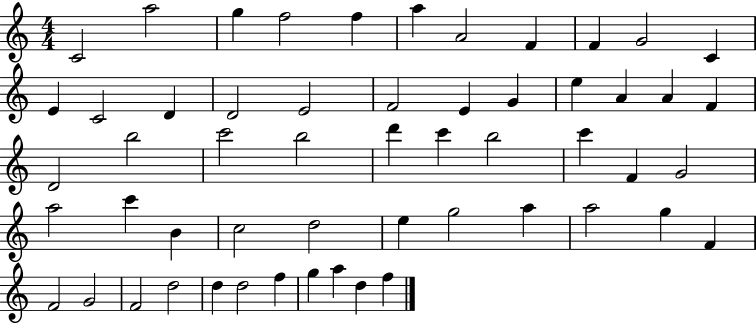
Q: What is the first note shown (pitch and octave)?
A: C4